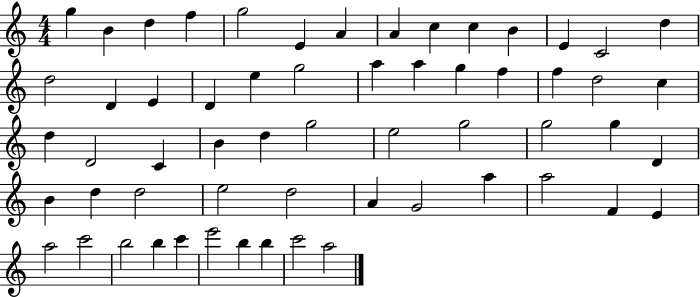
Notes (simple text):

G5/q B4/q D5/q F5/q G5/h E4/q A4/q A4/q C5/q C5/q B4/q E4/q C4/h D5/q D5/h D4/q E4/q D4/q E5/q G5/h A5/q A5/q G5/q F5/q F5/q D5/h C5/q D5/q D4/h C4/q B4/q D5/q G5/h E5/h G5/h G5/h G5/q D4/q B4/q D5/q D5/h E5/h D5/h A4/q G4/h A5/q A5/h F4/q E4/q A5/h C6/h B5/h B5/q C6/q E6/h B5/q B5/q C6/h A5/h